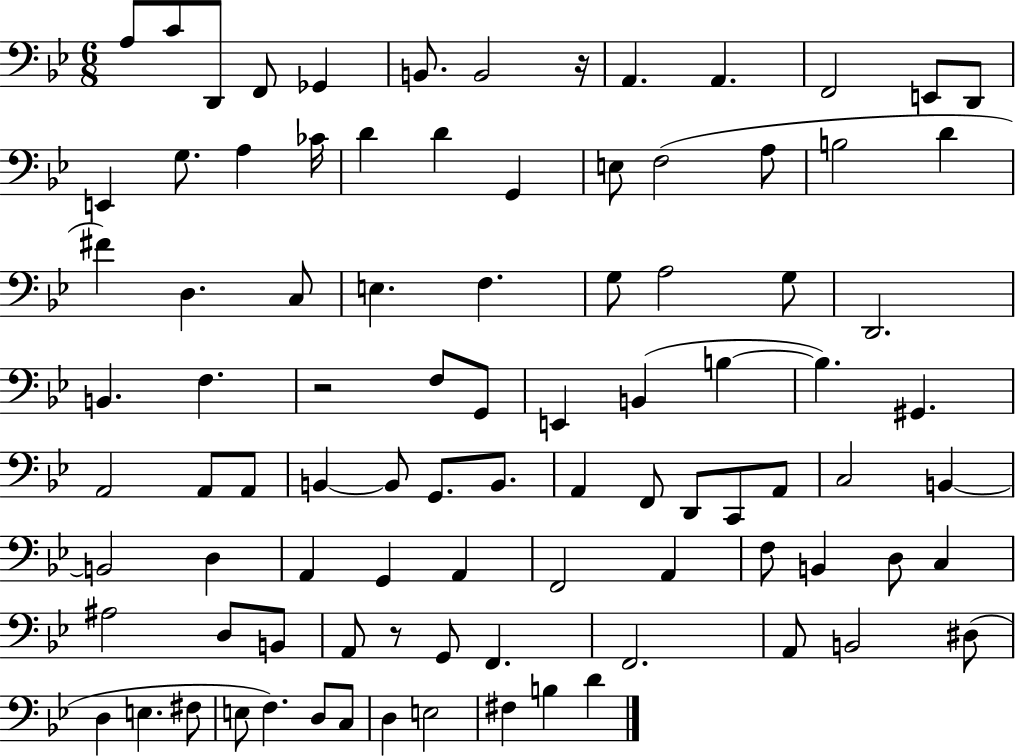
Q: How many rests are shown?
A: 3